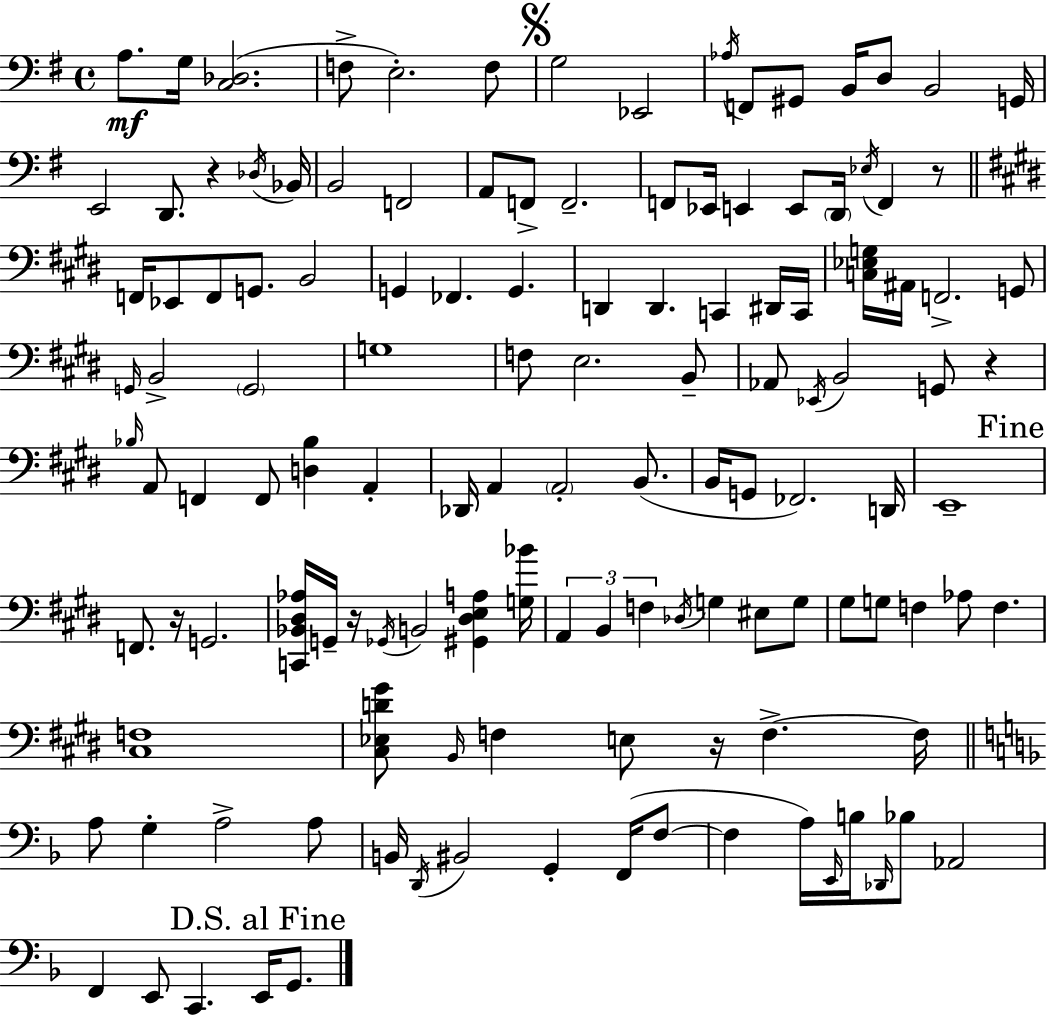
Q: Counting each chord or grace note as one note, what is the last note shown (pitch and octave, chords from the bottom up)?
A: G2